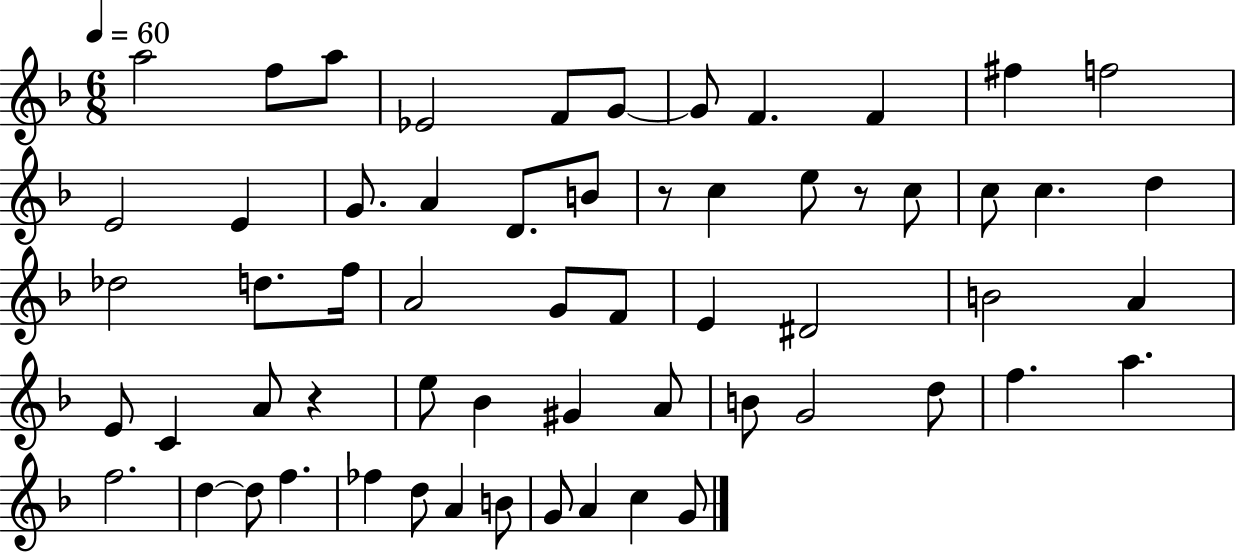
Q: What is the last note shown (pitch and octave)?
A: G4